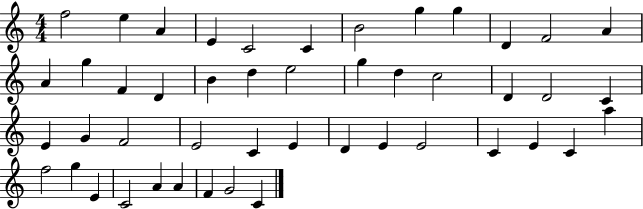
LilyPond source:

{
  \clef treble
  \numericTimeSignature
  \time 4/4
  \key c \major
  f''2 e''4 a'4 | e'4 c'2 c'4 | b'2 g''4 g''4 | d'4 f'2 a'4 | \break a'4 g''4 f'4 d'4 | b'4 d''4 e''2 | g''4 d''4 c''2 | d'4 d'2 c'4 | \break e'4 g'4 f'2 | e'2 c'4 e'4 | d'4 e'4 e'2 | c'4 e'4 c'4 a''4 | \break f''2 g''4 e'4 | c'2 a'4 a'4 | f'4 g'2 c'4 | \bar "|."
}